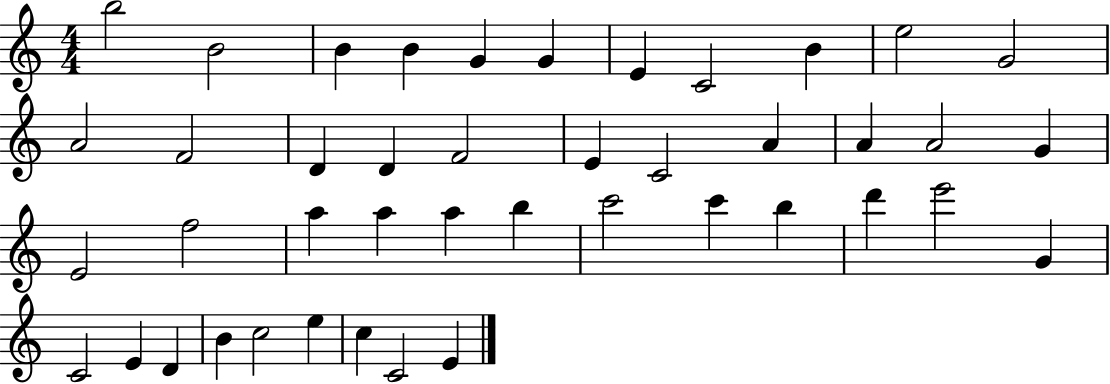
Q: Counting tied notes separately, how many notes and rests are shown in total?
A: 43